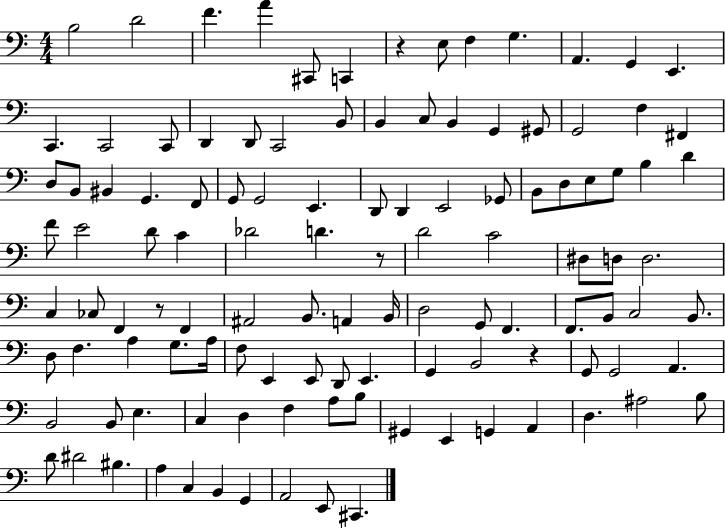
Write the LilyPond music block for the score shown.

{
  \clef bass
  \numericTimeSignature
  \time 4/4
  \key c \major
  b2 d'2 | f'4. a'4 cis,8 c,4 | r4 e8 f4 g4. | a,4. g,4 e,4. | \break c,4. c,2 c,8 | d,4 d,8 c,2 b,8 | b,4 c8 b,4 g,4 gis,8 | g,2 f4 fis,4 | \break d8 b,8 bis,4 g,4. f,8 | g,8 g,2 e,4. | d,8 d,4 e,2 ges,8 | b,8 d8 e8 g8 b4 d'4 | \break f'8 e'2 d'8 c'4 | des'2 d'4. r8 | d'2 c'2 | dis8 d8 d2. | \break c4 ces8 f,4 r8 f,4 | ais,2 b,8. a,4 b,16 | d2 g,8 f,4. | f,8. b,8 c2 b,8. | \break d8 f4. a4 g8. a16 | f8 e,4 e,8 d,8 e,4. | g,4 b,2 r4 | g,8 g,2 a,4. | \break b,2 b,8 e4. | c4 d4 f4 a8 b8 | gis,4 e,4 g,4 a,4 | d4. ais2 b8 | \break d'8 dis'2 bis4. | a4 c4 b,4 g,4 | a,2 e,8 cis,4. | \bar "|."
}